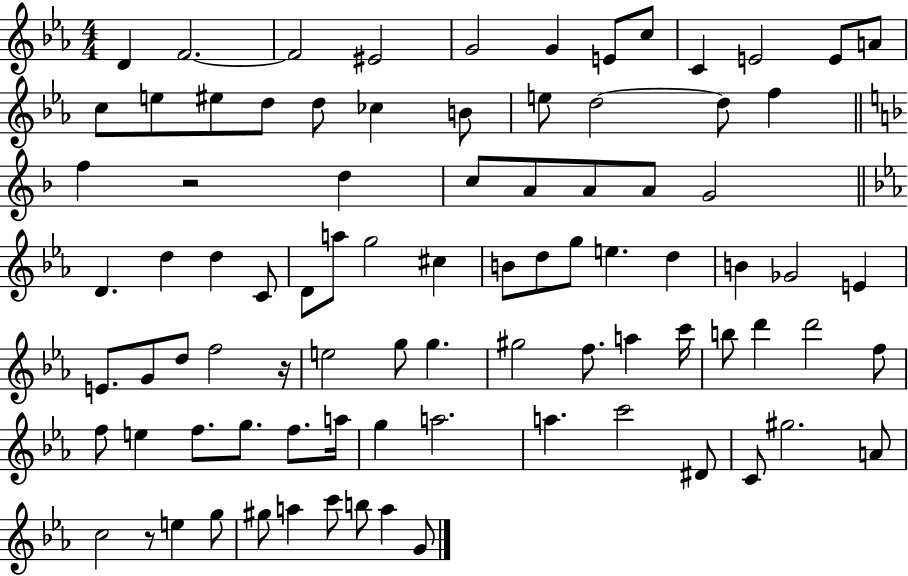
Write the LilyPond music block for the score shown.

{
  \clef treble
  \numericTimeSignature
  \time 4/4
  \key ees \major
  d'4 f'2.~ | f'2 eis'2 | g'2 g'4 e'8 c''8 | c'4 e'2 e'8 a'8 | \break c''8 e''8 eis''8 d''8 d''8 ces''4 b'8 | e''8 d''2~ d''8 f''4 | \bar "||" \break \key f \major f''4 r2 d''4 | c''8 a'8 a'8 a'8 g'2 | \bar "||" \break \key c \minor d'4. d''4 d''4 c'8 | d'8 a''8 g''2 cis''4 | b'8 d''8 g''8 e''4. d''4 | b'4 ges'2 e'4 | \break e'8. g'8 d''8 f''2 r16 | e''2 g''8 g''4. | gis''2 f''8. a''4 c'''16 | b''8 d'''4 d'''2 f''8 | \break f''8 e''4 f''8. g''8. f''8. a''16 | g''4 a''2. | a''4. c'''2 dis'8 | c'8 gis''2. a'8 | \break c''2 r8 e''4 g''8 | gis''8 a''4 c'''8 b''8 a''4 g'8 | \bar "|."
}